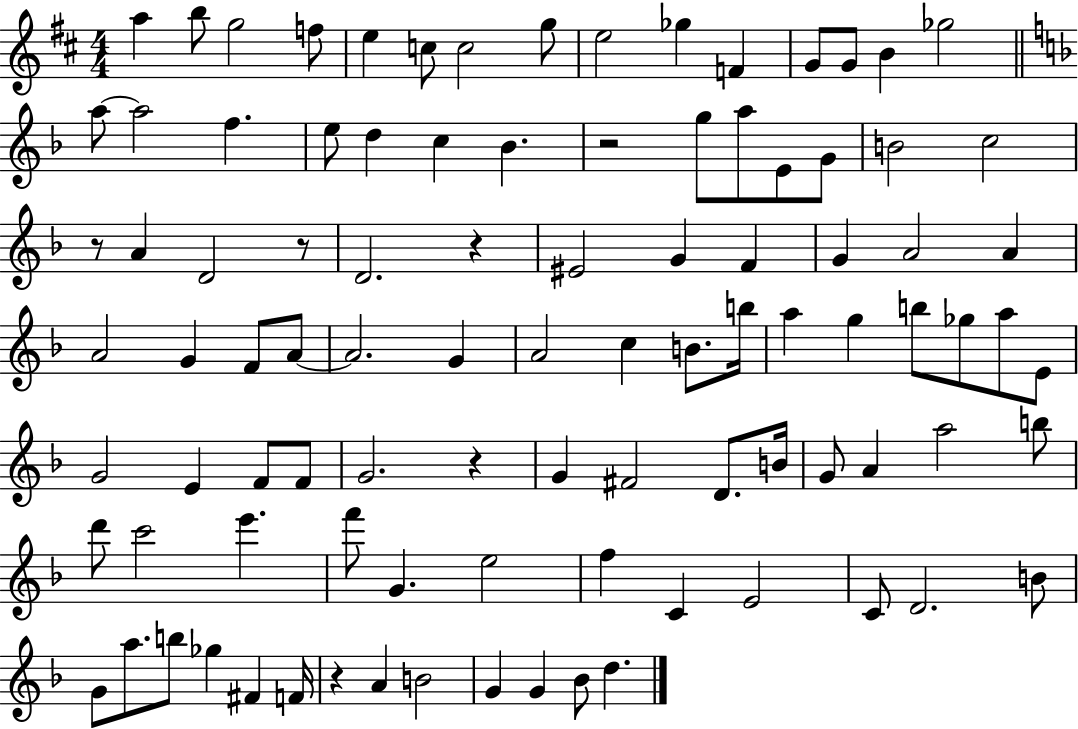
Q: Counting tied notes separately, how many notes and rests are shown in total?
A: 96